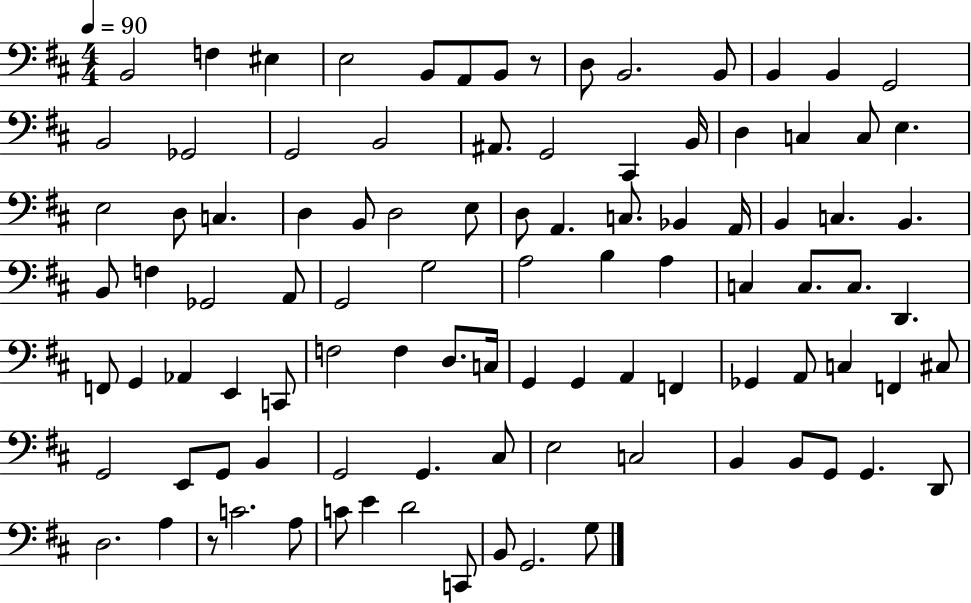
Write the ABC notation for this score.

X:1
T:
M:4/4
L:1/8
Q:1/4=90
K:D clef=bass
B,,4 =F,2 ^E,2 | E,4 B,, A,, B,, z | D, B,,6 B,, | B,,2 B,,2 G,,4 |
B,,4 _G,,4 | G,,4 B,,4 | ^A,,3/2 G,,4 C,,2 B,,/2 | D,2 =C,2 =C, E,3 |
E,4 D, =C,3 | D,2 B,, D,4 E, | D, A,,3 =C,3/2 _B,,2 A,,/2 | B,,2 =C,3 B,,3 |
B,, =F,2 _G,,4 A,, | G,,4 G,4 | A,4 B,2 A,2 | =C,2 =C,3/2 =C,3/2 D,,3 |
=F,, G,,2 _A,,2 E,,2 =C,, | =F,4 =F,2 D,3/2 =C,/2 | G,,2 G,,2 A,,2 =F,,2 | _G,,2 A,, =C,2 =F,,2 ^C, |
G,,4 E,, G,, B,,2 | G,,4 G,,3 C, | E,4 =C,4 | B,,2 B,, G,, G,,3 D,, |
D,6 A,2 | z =C6 A, | =C E2 D4 =C,, | B,, G,,6 G, |]